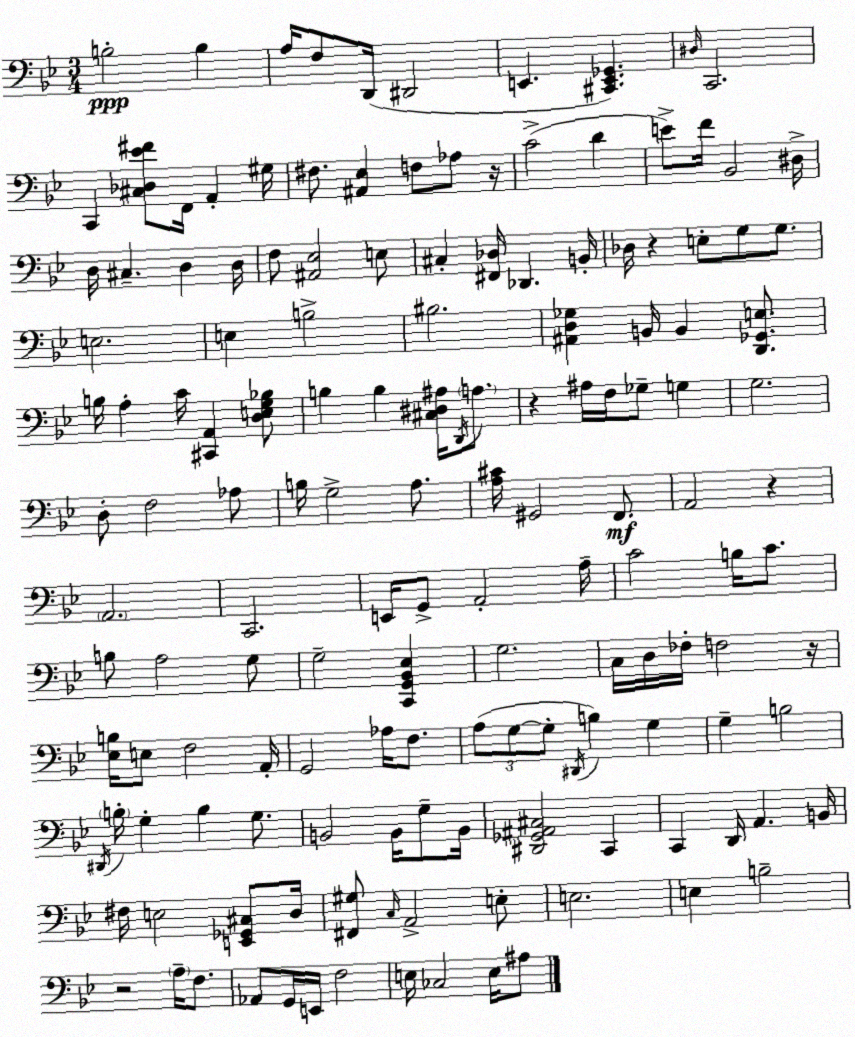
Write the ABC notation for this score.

X:1
T:
M:3/4
L:1/8
K:Gm clef=bass
!ppp!.=B,4 =B,2 | A,/2 F, (D,,/2 ^D,,4 | =E,,3 [^C,,=E,,_G,,]3) | {^D,/2} C,,6 |
C,,2 [^C,_D,E^F] =F,,/2 .A,,2 ^G,/2 | ^F,3/2 [^A,,E,]2 =F, _A, z/2 | (!accent!C4 D2 | !accent!=E) F/2 B,,4 !accent!^D,/2 |
D,/2 !tenuto!^C,3 D,2 D,/2 | F, [^A,,E,]4 =E, | .^C,2 [^F,,_D,]/2 _D,,3 .=B,,/2 | _D,/2 z2 .=E, G, G,3/2 |
=E,6 | =E,2 !accent!=B,4 | ^B,6 | [^A,,D,_G,]2 =B,,/2 =B,,2 [D,,_G,,=E,]3/2 |
=B,/2 .A,2 C/2 [^C,,A,,]2 [D,=E,G,_B,] | =B,2 =B,2 [^C,^D,^A,]/2 {/=D,,/2} =A,3/2 | z2 ^A,/2 F,/2 !tenuto!_G, =G,2 | G,6 |
.D, F,4 _A, | =B,/2 !accent!G,4 A,3/2 | [A,^C]/2 ^G,,4 !mf!F,,3/2 | A,,4 z2 |
A,,6 | C,,6 | =E,,/2 !accent!G,, .A,,4 !tenuto!A,/2 | C4 =B,/2 C3/2 |
=B, A,4 G, | !tenuto!G,4 [C,,G,,B,,E,]2 | G,6 | C,/2 D,/2 ._F,/2 =F,4 z/2 |
[E,=B,]/2 =E, F,4 .A,,/2 | G,,4 _A,/2 F,3/2 | (3(A, G,- .G, {/^D,,/2} =B,2) G,2 | !tenuto!G,2 =B,4 |
{/^D,,/2} .=B,/2 .G,2 =B,2 G,3/2 | =B,,4 =B,,/2 !tenuto!G, =B,,/2 | [^D,,_G,,^A,,^C,]4 =C,,2 | C,,2 D,,/2 A,,3 =B,,/2 |
^F,/2 =E,4 [=E,,_G,,^C,] D,/2 | [^F,,^G,] {C,/2} !accent!A,,4 .=E, | =E,6 | =E,2 !tenuto!=B,4 |
z4 !tenuto!A,/2 F,3/2 | _A,, G,,/2 =E,,/2 F,4 | =E,/2 _C,4 =E,/2 ^A, |]